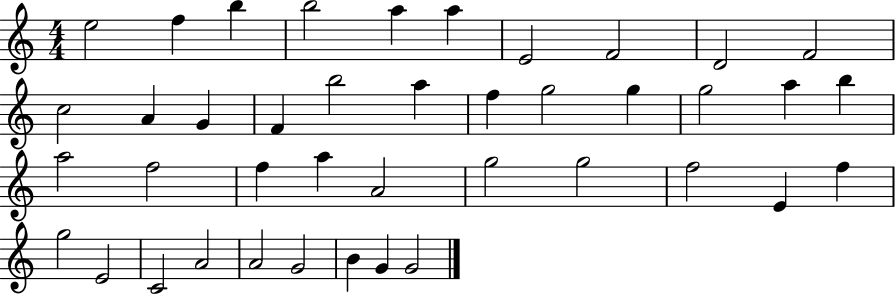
X:1
T:
M:4/4
L:1/8
K:C
e4 f2 b2 | b4 a2 a2 | E4 F4 | D4 F4 |
c4 A2 G2 | F2 b4 a2 | f2 g4 g2 | g4 a2 b2 |
a4 f4 | f2 a2 A4 | g4 g4 | f4 E2 f2 |
g4 E4 | C4 A4 | A4 G4 | B2 G2 G4 |]